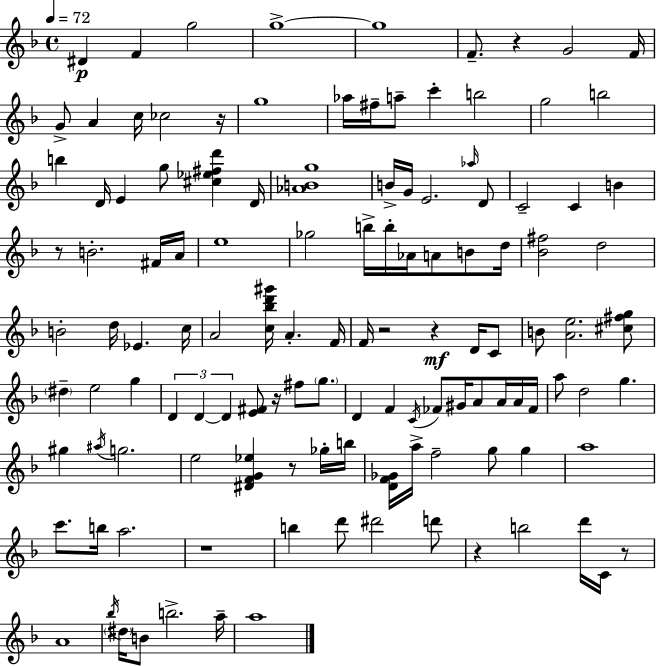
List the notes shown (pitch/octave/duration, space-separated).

D#4/q F4/q G5/h G5/w G5/w F4/e. R/q G4/h F4/s G4/e A4/q C5/s Cb5/h R/s G5/w Ab5/s F#5/s A5/e C6/q B5/h G5/h B5/h B5/q D4/s E4/q G5/e [C#5,Eb5,F#5,D6]/q D4/s [Ab4,B4,G5]/w B4/s G4/s E4/h. {Ab5/s} D4/e C4/h C4/q B4/q R/e B4/h. F#4/s A4/s E5/w Gb5/h B5/s B5/s Ab4/s A4/e B4/e D5/s [Bb4,F#5]/h D5/h B4/h D5/s Eb4/q. C5/s A4/h [C5,Bb5,D6,G#6]/s A4/q. F4/s F4/s R/h R/q D4/s C4/e B4/e [A4,E5]/h. [C#5,F#5,G5]/e D#5/q E5/h G5/q 3(D4/q D4/q D4/q) [E4,F#4]/e R/s F#5/e G5/e. D4/q F4/q {C4/s} Fb4/e G#4/s A4/e A4/s A4/s Fb4/s A5/e D5/h G5/q. G#5/q {A#5/s} G5/h. E5/h [D#4,F4,G4,Eb5]/q R/e Gb5/s B5/s [D4,F4,Gb4]/s A5/s F5/h G5/e G5/q A5/w C6/e. B5/s A5/h. R/w B5/q D6/e D#6/h D6/e R/q B5/h D6/s C4/s R/e A4/w {Bb5/s} D#5/s B4/e B5/h. A5/s A5/w